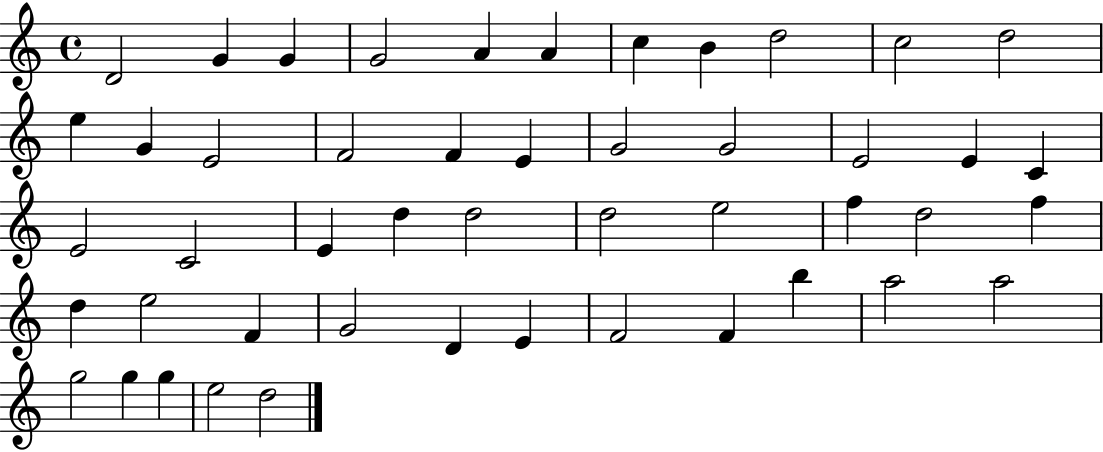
D4/h G4/q G4/q G4/h A4/q A4/q C5/q B4/q D5/h C5/h D5/h E5/q G4/q E4/h F4/h F4/q E4/q G4/h G4/h E4/h E4/q C4/q E4/h C4/h E4/q D5/q D5/h D5/h E5/h F5/q D5/h F5/q D5/q E5/h F4/q G4/h D4/q E4/q F4/h F4/q B5/q A5/h A5/h G5/h G5/q G5/q E5/h D5/h